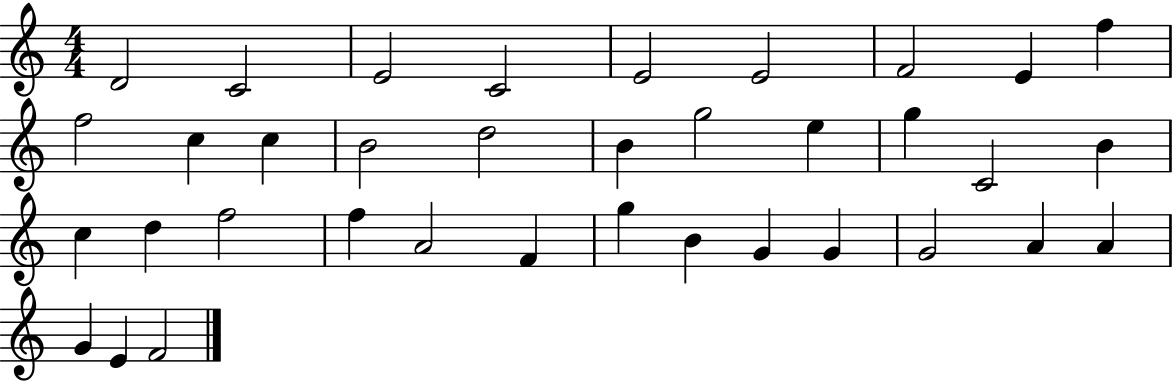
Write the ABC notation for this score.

X:1
T:
M:4/4
L:1/8
K:C
D4 C4 | E4 C4 | E4 E4 | F4 E2 f2 |
f4 c2 c2 | B4 d4 | B2 g4 e2 | g2 C4 B2 |
c2 d2 f4 | f2 A4 F2 | g2 B2 G2 G2 | G4 A2 A2 |
G2 E2 F4 |]